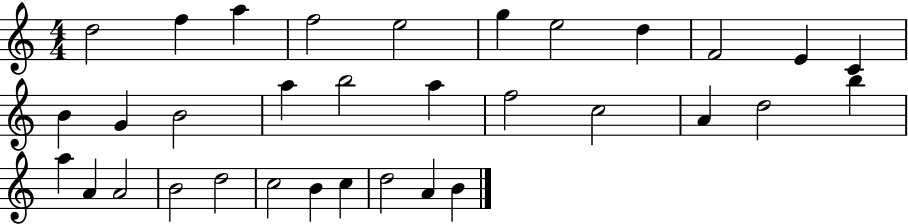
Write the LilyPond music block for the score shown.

{
  \clef treble
  \numericTimeSignature
  \time 4/4
  \key c \major
  d''2 f''4 a''4 | f''2 e''2 | g''4 e''2 d''4 | f'2 e'4 c'4 | \break b'4 g'4 b'2 | a''4 b''2 a''4 | f''2 c''2 | a'4 d''2 b''4 | \break a''4 a'4 a'2 | b'2 d''2 | c''2 b'4 c''4 | d''2 a'4 b'4 | \break \bar "|."
}